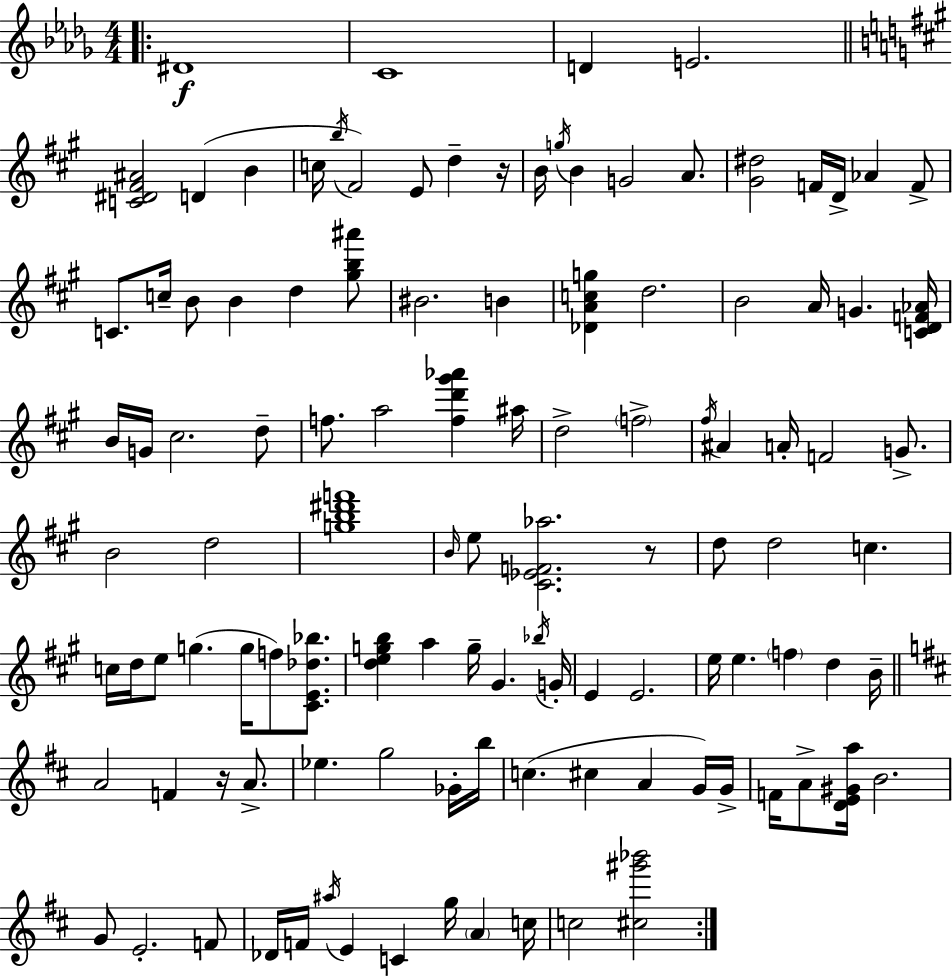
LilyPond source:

{
  \clef treble
  \numericTimeSignature
  \time 4/4
  \key bes \minor
  \repeat volta 2 { \bar ".|:" dis'1\f | c'1 | d'4 e'2. | \bar "||" \break \key a \major <c' dis' fis' ais'>2 d'4( b'4 | c''16 \acciaccatura { b''16 } fis'2) e'8 d''4-- r16 | b'16 \acciaccatura { g''16 } b'4 g'2 a'8. | <gis' dis''>2 f'16 d'16-> aes'4 f'8-> | \break c'8. c''16-- b'8 b'4 d''4 <gis'' b'' ais'''>8 | bis'2. b'4 | <des' a' c'' g''>4 d''2. | b'2 a'16 g'4. <c' d' f' aes'>16 | \break b'16 g'16 cis''2. d''8-- | f''8. a''2 <f'' d''' gis''' aes'''>4 ais''16 | d''2-> \parenthesize f''2-> | \acciaccatura { fis''16 } ais'4 a'16-. f'2 g'8.-> | \break b'2 d''2 | <g'' b'' dis''' f'''>1 | \grace { b'16 } e''8 <cis' ees' f' aes''>2. r8 | d''8 d''2 c''4. | \break c''16 d''16 e''8 g''4.( g''16 f''8) <cis' e' des'' bes''>8. | <d'' e'' g'' b''>4 a''4 g''16-- gis'4. \acciaccatura { bes''16 } g'16-. | e'4 e'2. | e''16 e''4. \parenthesize f''4 d''4 b'16-- | \break \bar "||" \break \key d \major a'2 f'4 r16 a'8.-> | ees''4. g''2 ges'16-. b''16 | c''4.( cis''4 a'4 g'16) g'16-> | f'16 a'8-> <d' e' gis' a''>16 b'2. | \break g'8 e'2.-. f'8 | des'16 f'16 \acciaccatura { ais''16 } e'4 c'4 g''16 \parenthesize a'4 c''16 | c''2 <cis'' gis''' bes'''>2 | }
}